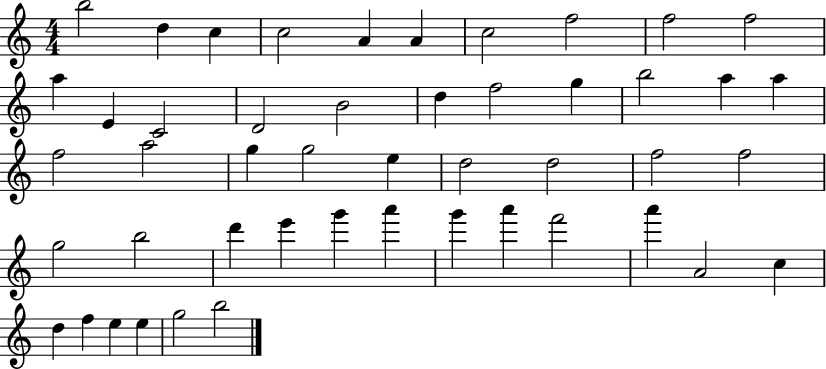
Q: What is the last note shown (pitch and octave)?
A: B5